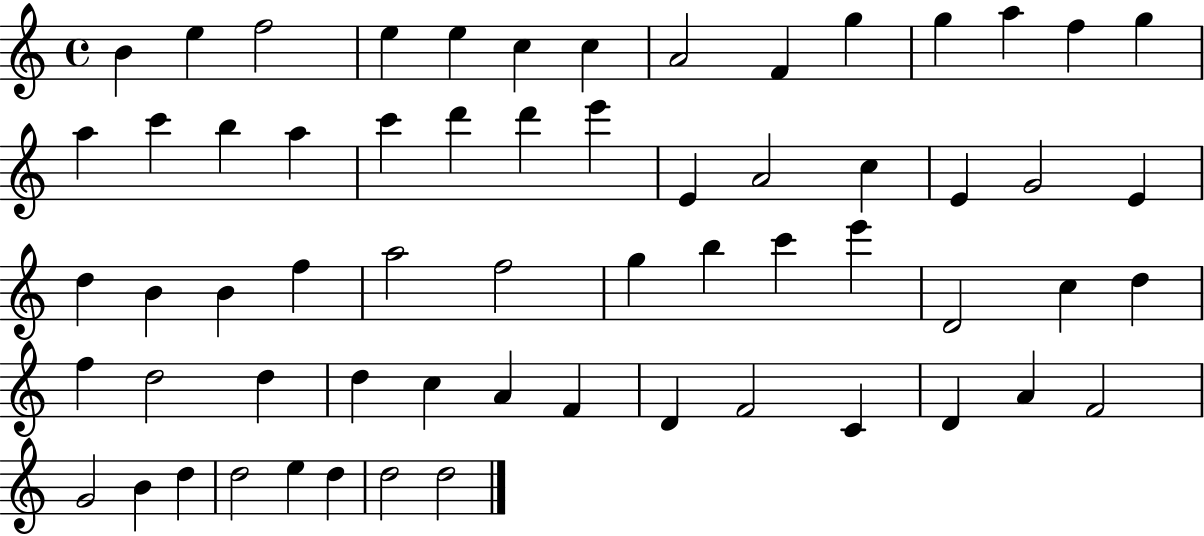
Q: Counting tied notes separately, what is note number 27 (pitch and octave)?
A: G4